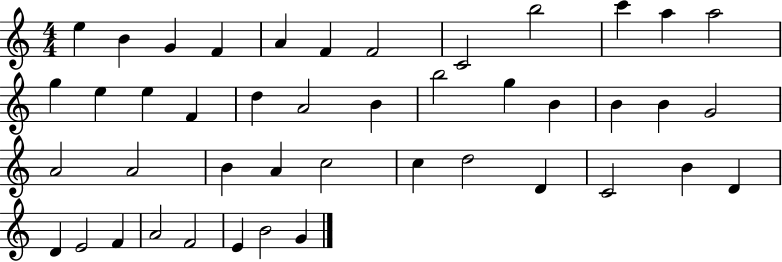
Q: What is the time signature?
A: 4/4